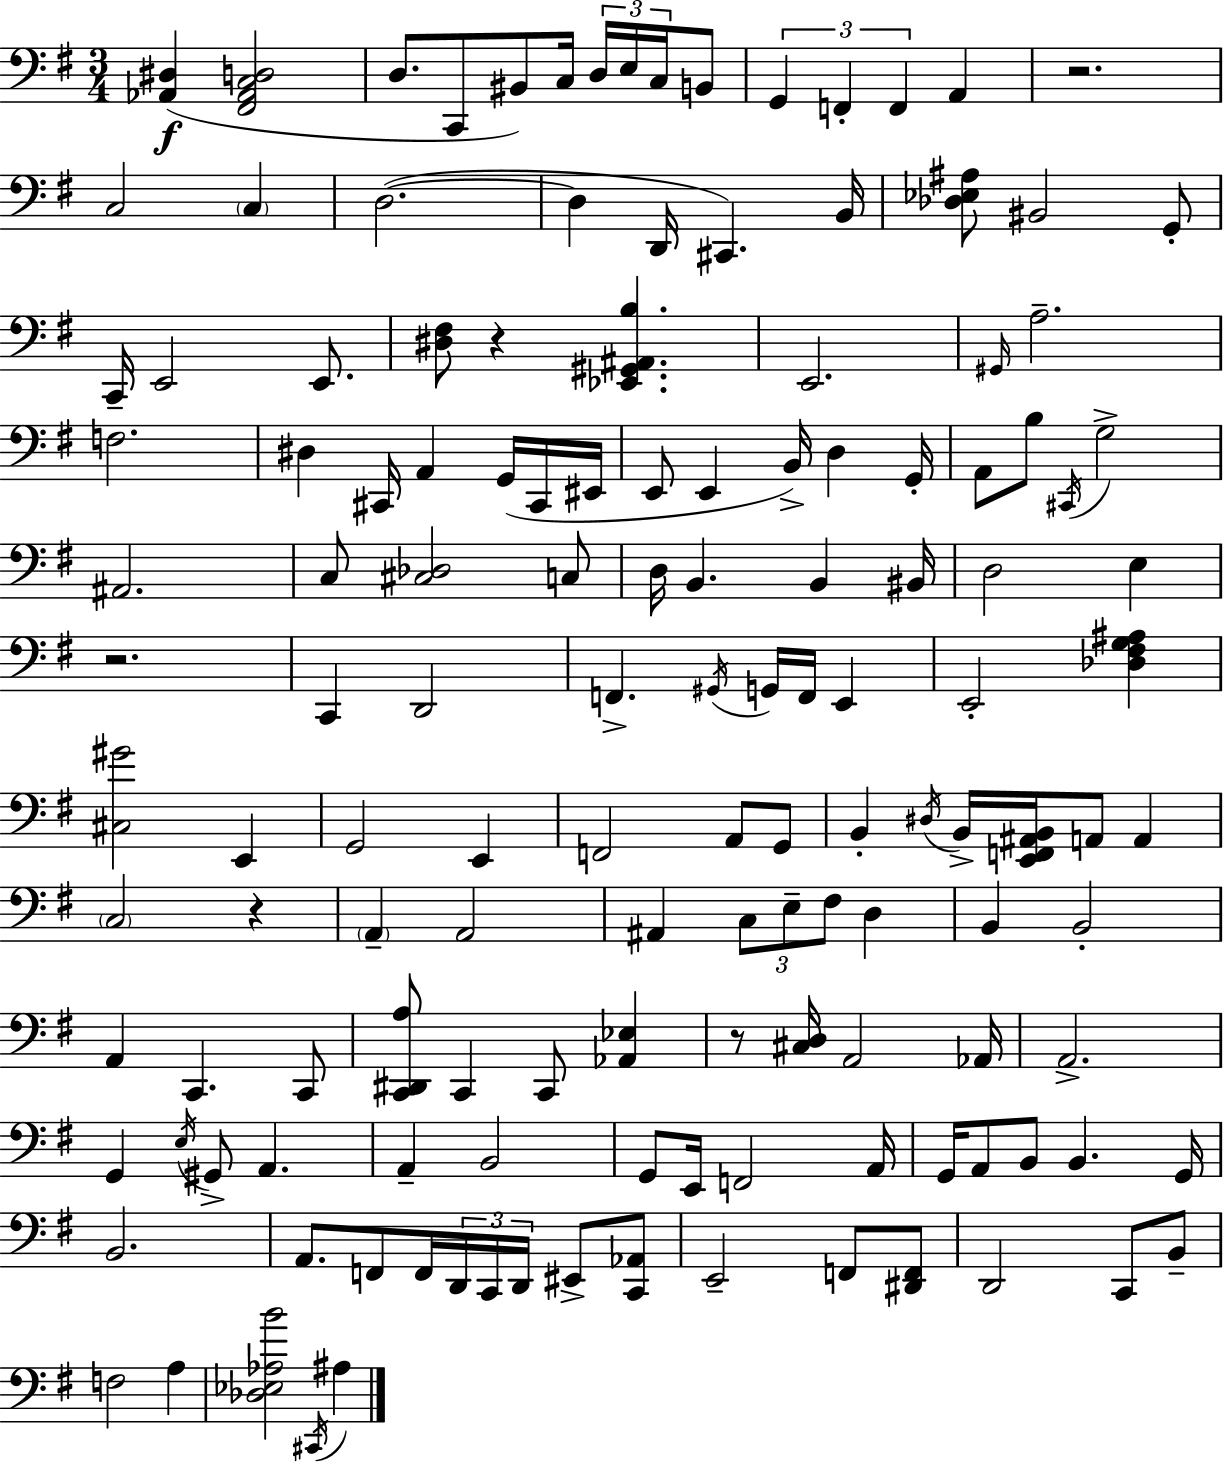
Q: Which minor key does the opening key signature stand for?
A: E minor